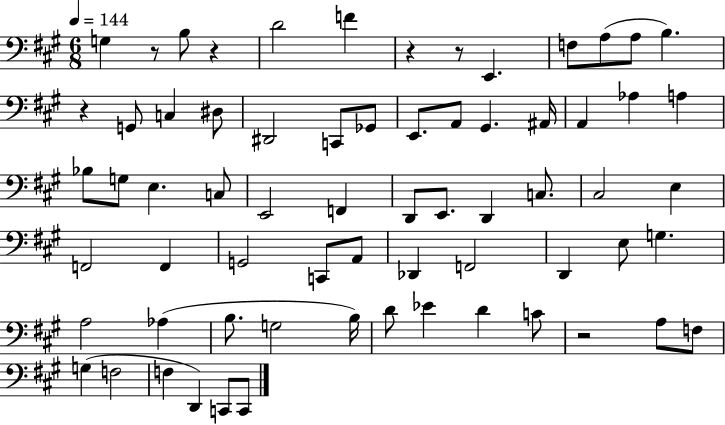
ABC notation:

X:1
T:
M:6/8
L:1/8
Q:1/4=144
K:A clef=bass
=G,2 z B, z2 | D4 =F2 | z2 z E,,3 | =F, (A, A, B,3) |
z2 =G,, =C,2 ^D, | ^D,,4 =C,, _G,, | E,,3/2 A,, G,,3 ^A,,/2 | A,,2 _A,2 =A,2 |
_B, =G, E,3 =C, | E,,4 =F,,2 | D,, E,,3/2 D,,2 =C,3/2 | C,4 E,2 |
=F,,4 =F,,2 | =G,,4 =C,, A,, | _D,,2 =F,,4 | D,,2 E, =G,3 |
A,4 (_A,2 | B,3/2 =G,4 B,/2) | D _E2 D2 =C | z4 A, =F, |
(=G,2 =F,4 | =F,2 D,,2) =C,, =C,, |]